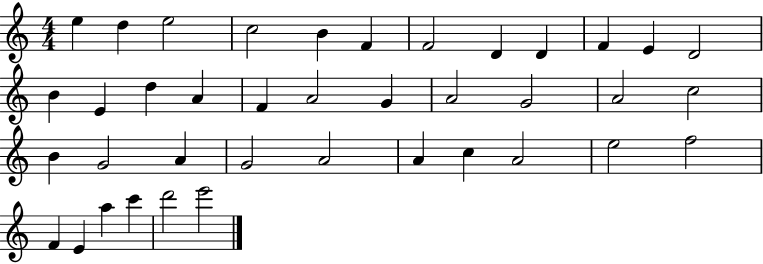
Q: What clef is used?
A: treble